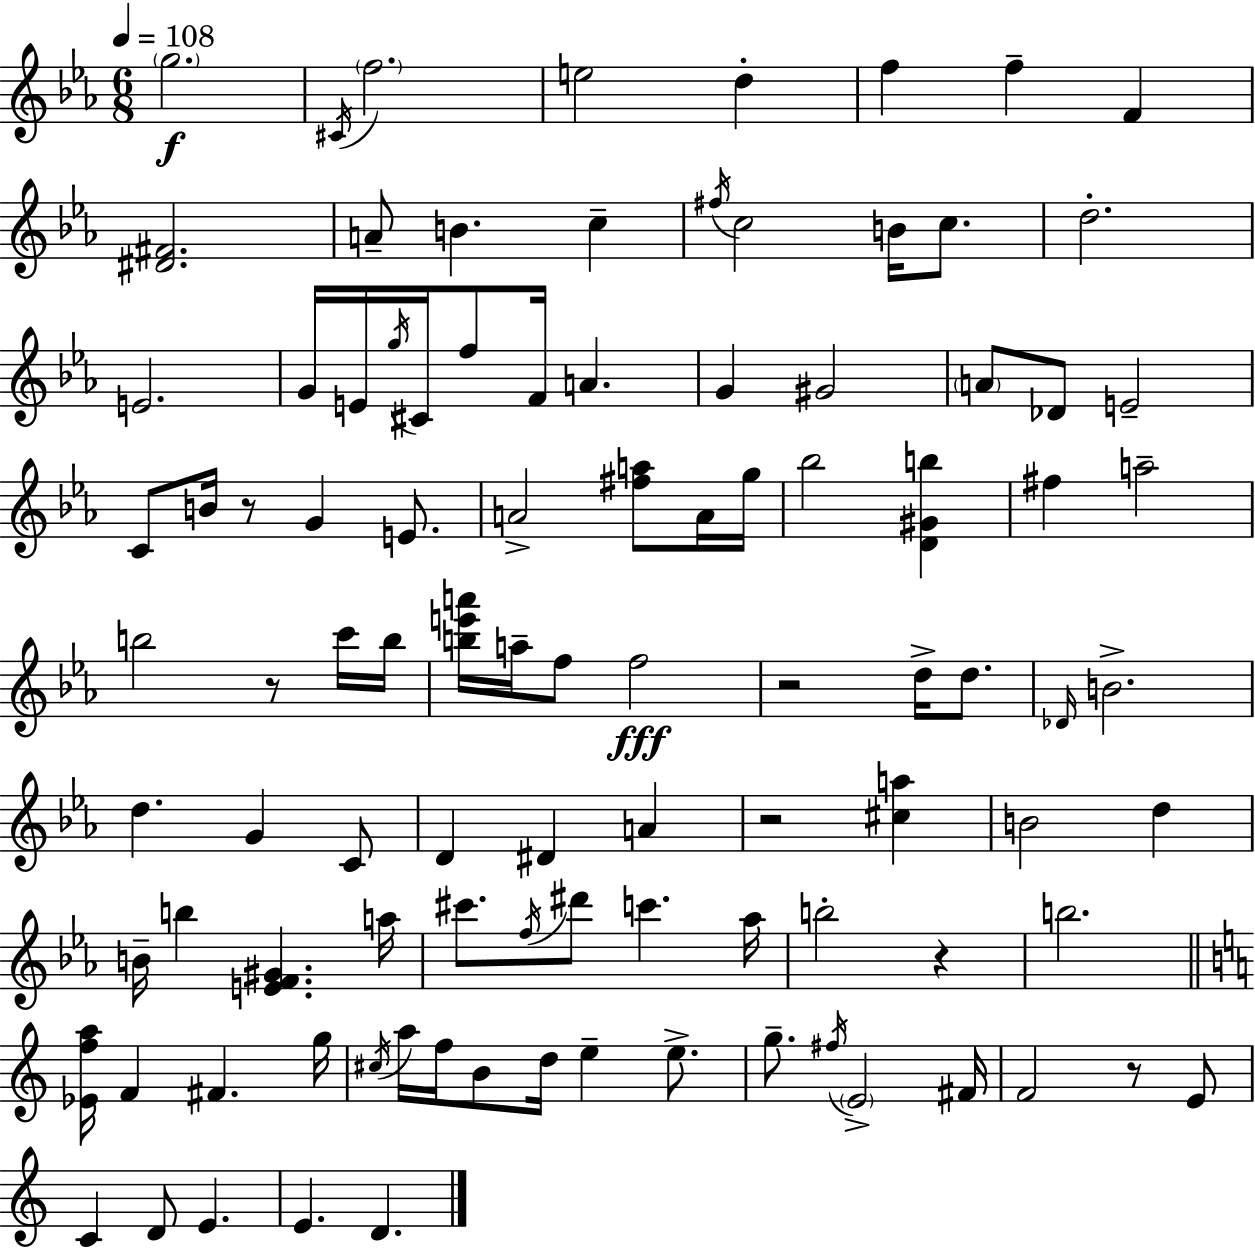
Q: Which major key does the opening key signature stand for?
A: Eb major